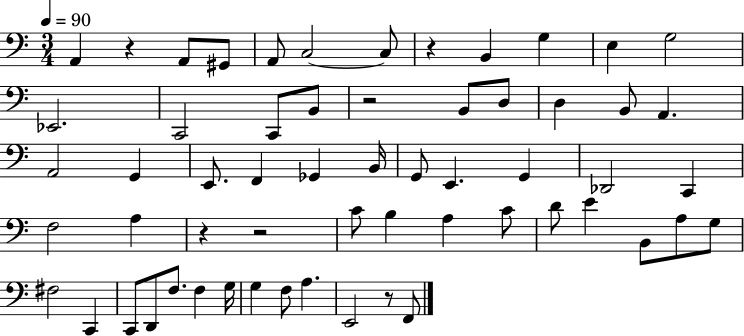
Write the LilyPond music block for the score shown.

{
  \clef bass
  \numericTimeSignature
  \time 3/4
  \key c \major
  \tempo 4 = 90
  a,4 r4 a,8 gis,8 | a,8 c2~ c8 | r4 b,4 g4 | e4 g2 | \break ees,2. | c,2 c,8 b,8 | r2 b,8 d8 | d4 b,8 a,4. | \break a,2 g,4 | e,8. f,4 ges,4 b,16 | g,8 e,4. g,4 | des,2 c,4 | \break f2 a4 | r4 r2 | c'8 b4 a4 c'8 | d'8 e'4 b,8 a8 g8 | \break fis2 c,4 | c,8 d,8 f8. f4 g16 | g4 f8 a4. | e,2 r8 f,8 | \break \bar "|."
}